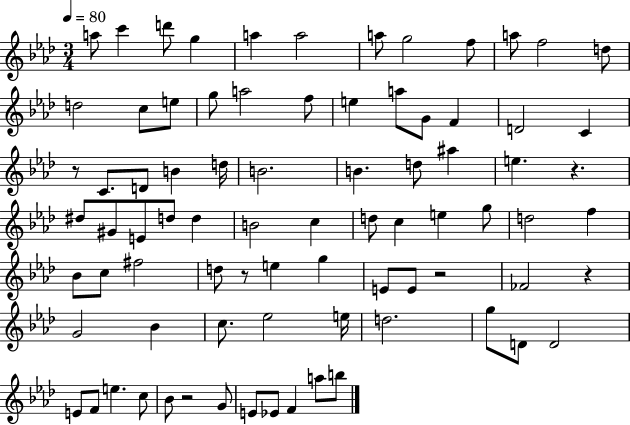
A5/e C6/q D6/e G5/q A5/q A5/h A5/e G5/h F5/e A5/e F5/h D5/e D5/h C5/e E5/e G5/e A5/h F5/e E5/q A5/e G4/e F4/q D4/h C4/q R/e C4/e. D4/e B4/q D5/s B4/h. B4/q. D5/e A#5/q E5/q. R/q. D#5/e G#4/e E4/e D5/e D5/q B4/h C5/q D5/e C5/q E5/q G5/e D5/h F5/q Bb4/e C5/e F#5/h D5/e R/e E5/q G5/q E4/e E4/e R/h Fb4/h R/q G4/h Bb4/q C5/e. Eb5/h E5/s D5/h. G5/e D4/e D4/h E4/e F4/e E5/q. C5/e Bb4/e R/h G4/e E4/e Eb4/e F4/q A5/e B5/e